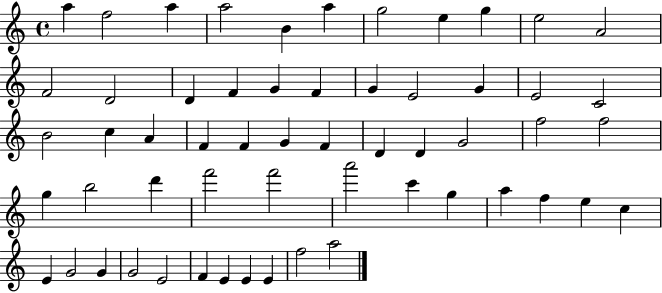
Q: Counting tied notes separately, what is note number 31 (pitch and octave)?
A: D4